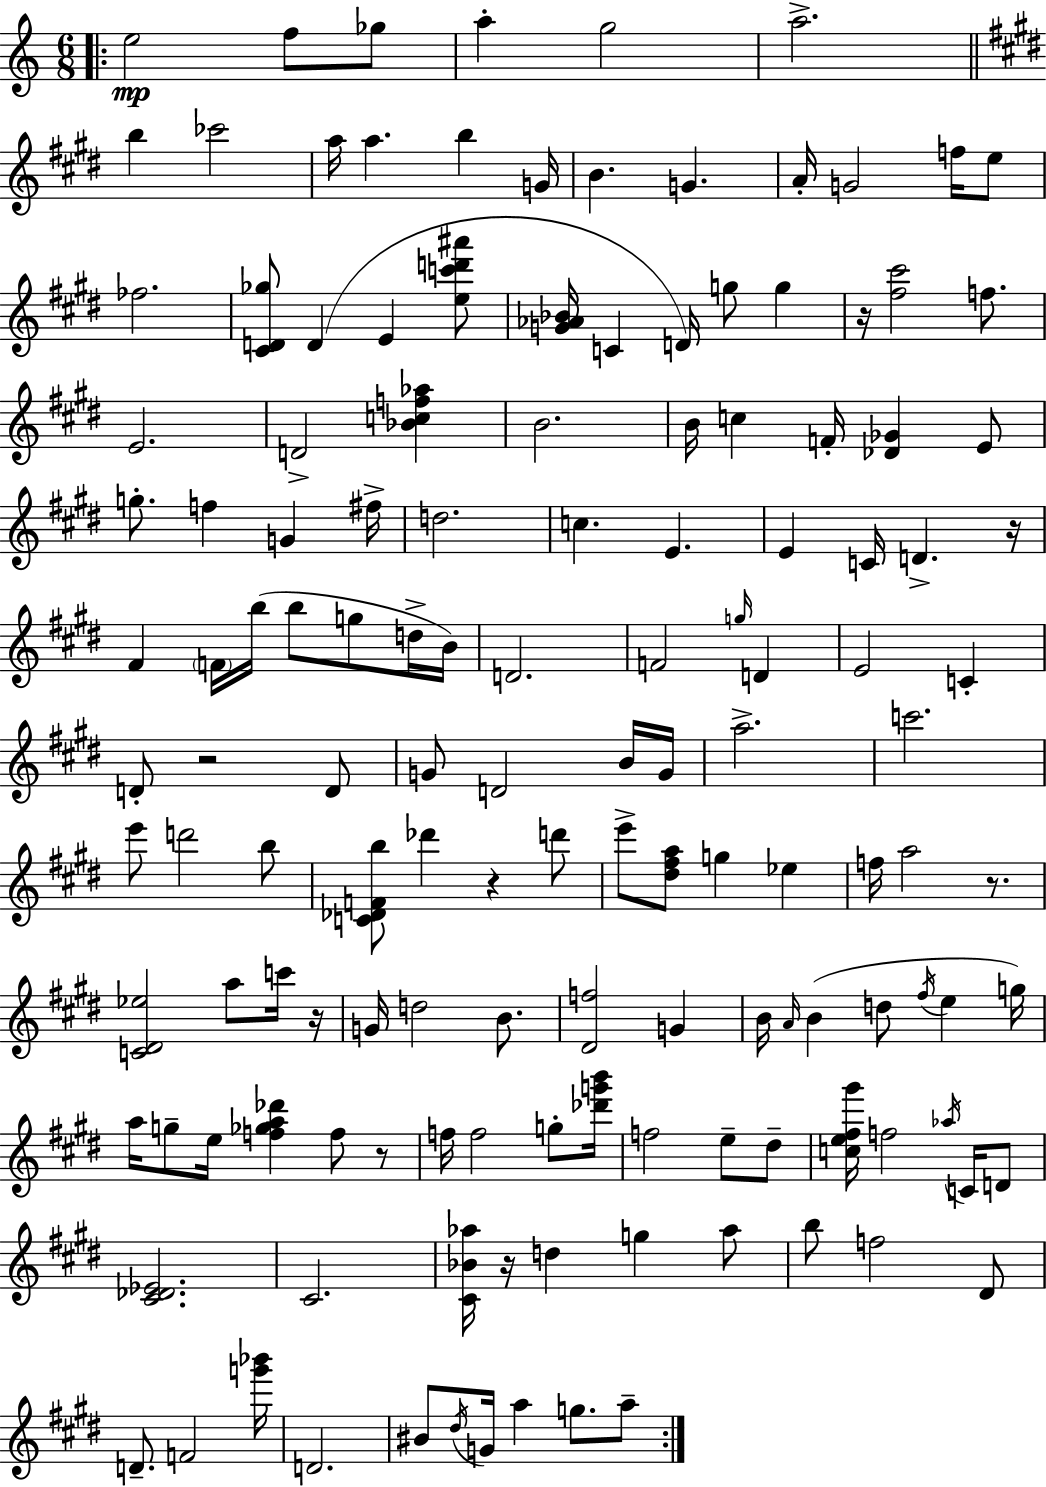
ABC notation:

X:1
T:
M:6/8
L:1/8
K:Am
|: !mp!e4 f _g | .a2 g4 | !accent!a6 ||
K:E
b2 _c'4 | a/2 a3 b2 =G/2 | B3 =G3 | .A/2 =G4 =f/2 e |
_f6 | [C=D_g] (=D2 E2 [e=c'=d'^a'] | [=G_A_B]/2 =C2 =D/2) =g =g2 | z/2 [fc']4 =f3/2 |
E6 | !accent!=D4 [_B=c=f_a]2 | B6 | B/2 =c2 .=F/2 [_D_G]2 E |
.=g3/2 =f2 =G2 !accent!^f/2 | =d6 | =c3 E3 | E2 =C/2 !accent!=D3 z/2 |
F2 =F/2 (b/2 b =g !accent!=d/2 B/2) | =D6 | =F4 {=g/2} =D2 | E4 .=C2 |
.=D z4 =D | =G =D4 B/2 =G/2 | !accent!a6 | =c'6 |
e' =d'4 b | [=C_D=Fb] _d'2 z2 =d' | !accent!e' [dfa] =g2 _e2 | =f/2 a4 z3/2 |
[=CD_e]4 a =c'/2 z/2 | =G/2 =d4 B3/2 | [D=f]4 =G2 | B/2 {A/2} (B2 =d {/f/2} e2 =g/2) |
a/2 !tenuto!=g e/2 [=f_ga_d']2 =f z | =f/2 =f4 .=g [_d'=g'b']/2 | =f4 !tenuto!e !tenuto!d | [=cefg']/2 =f4 {/_a/2} =C/2 =D |
[C_D_E]6 | C6 | [C_B_a]/2 z/2 =d2 =g2 _a | b =f4 D |
!tenuto!=D3/2 =F4 [=g'_b']/2 | =D6 | ^B {/d/2} =G/2 a2 =g3/2 !tenuto!a :|